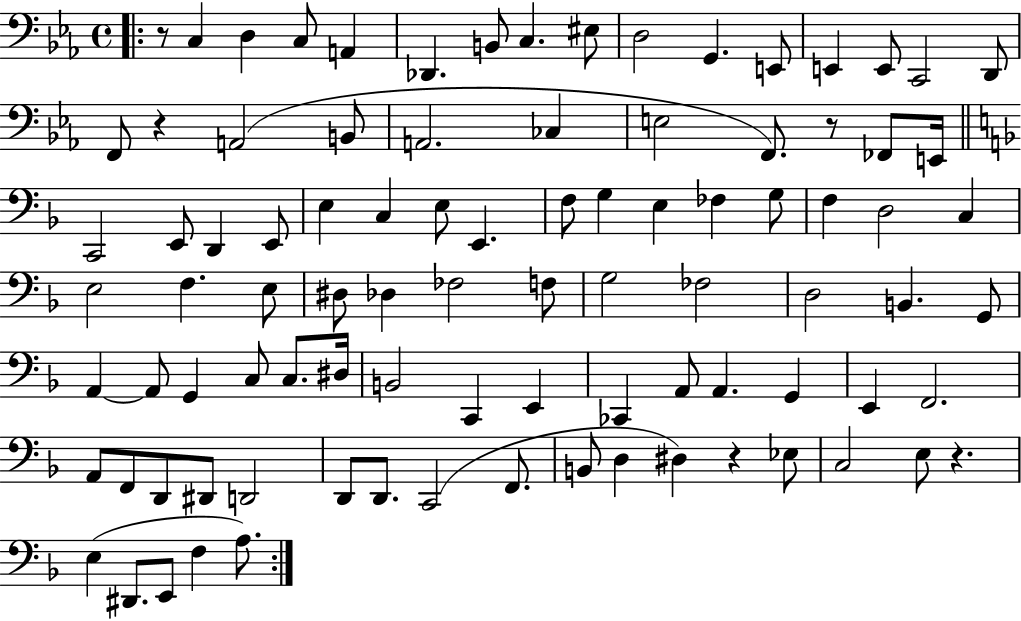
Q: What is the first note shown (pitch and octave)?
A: C3